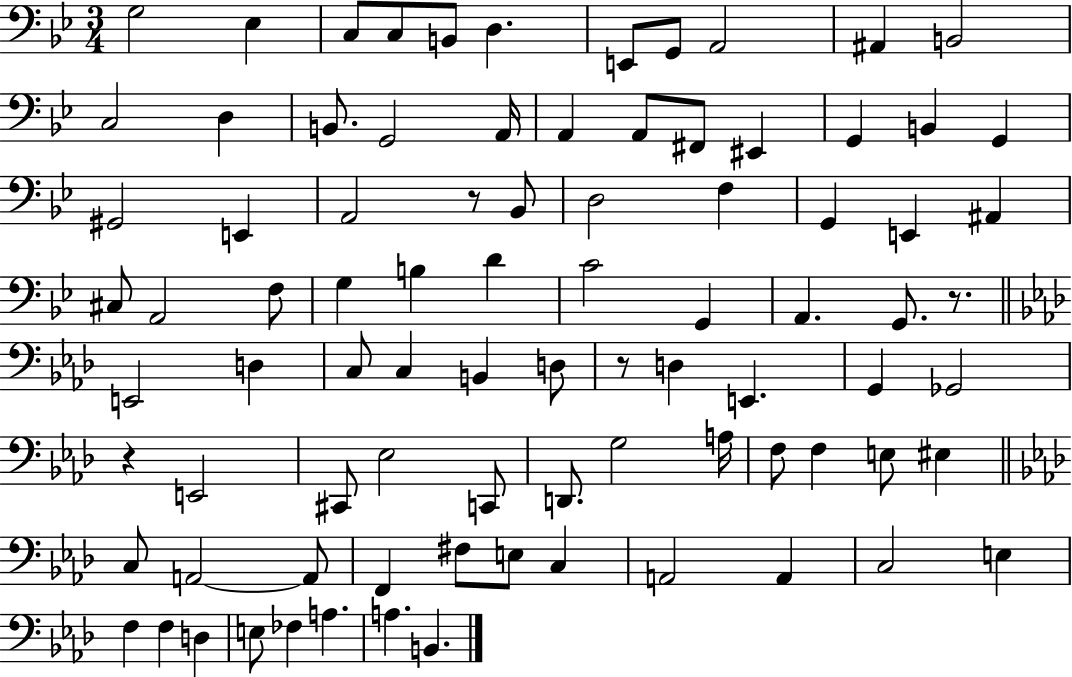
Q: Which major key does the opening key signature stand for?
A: Bb major